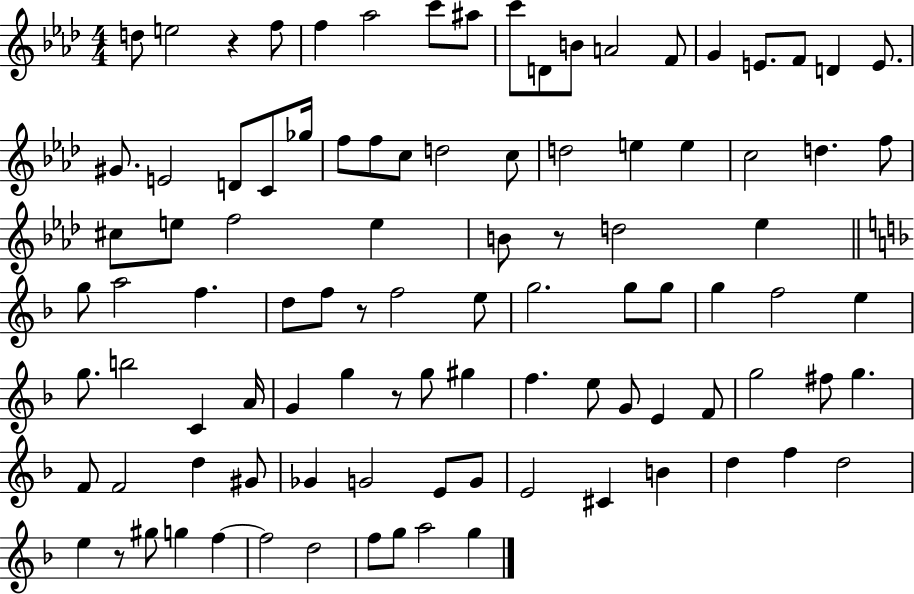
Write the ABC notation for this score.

X:1
T:
M:4/4
L:1/8
K:Ab
=d =e4 z2 f | f2 a4 c' ^a | c' =D =B =A4 F | G2 =E3/2 F =D2 =E3/2 |
^G3/2 =E4 =D C _g/2 | f f c =d4 c | =d4 =e2 =e2 | c4 =d3 f |
^c =e f4 =e2 | =B z =d4 e2 ||
K:F
g a4 f3 | d f z f4 e | g6 g g | g2 f4 e2 |
g3/2 =b4 C2 A/2 | G2 g2 z g ^g2 | f3 e G E2 F | g4 ^f g3 |
F F4 d2 ^G | _G2 =G4 E =G | E4 ^C2 =B2 | d2 f2 d4 |
e2 z ^g =g2 f2- | f4 d4 | f g a4 g2 |]